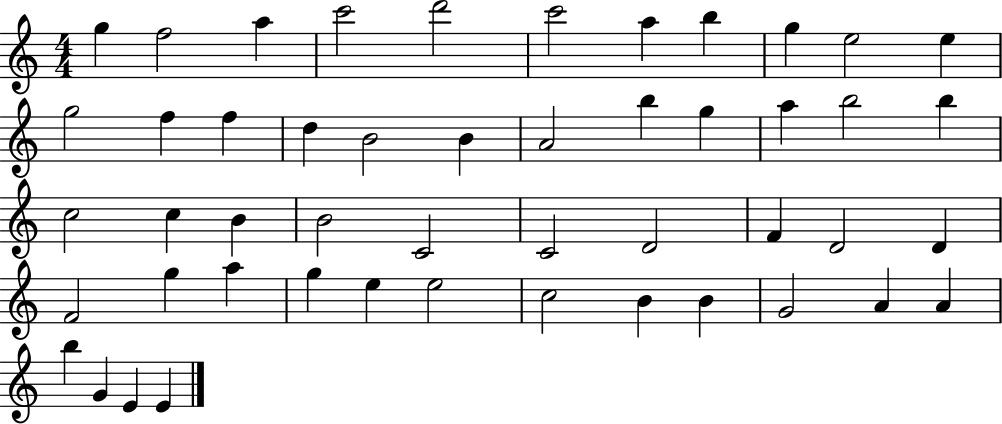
X:1
T:
M:4/4
L:1/8
K:C
g2 f4 a2 | c'4 d'4 | c'4 a2 b2 | g2 e4 e2 |
g4 f2 f2 | d2 B4 B2 | A4 b2 g2 | a2 b4 b2 |
c4 c2 B2 | B4 C4 | C4 D4 | F2 D4 D2 |
F4 g2 a2 | g2 e2 e4 | c4 B2 B2 | G4 A2 A2 |
b2 G2 E2 E2 |]